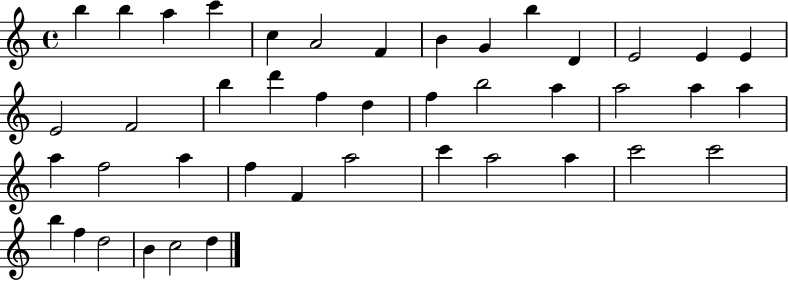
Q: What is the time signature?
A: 4/4